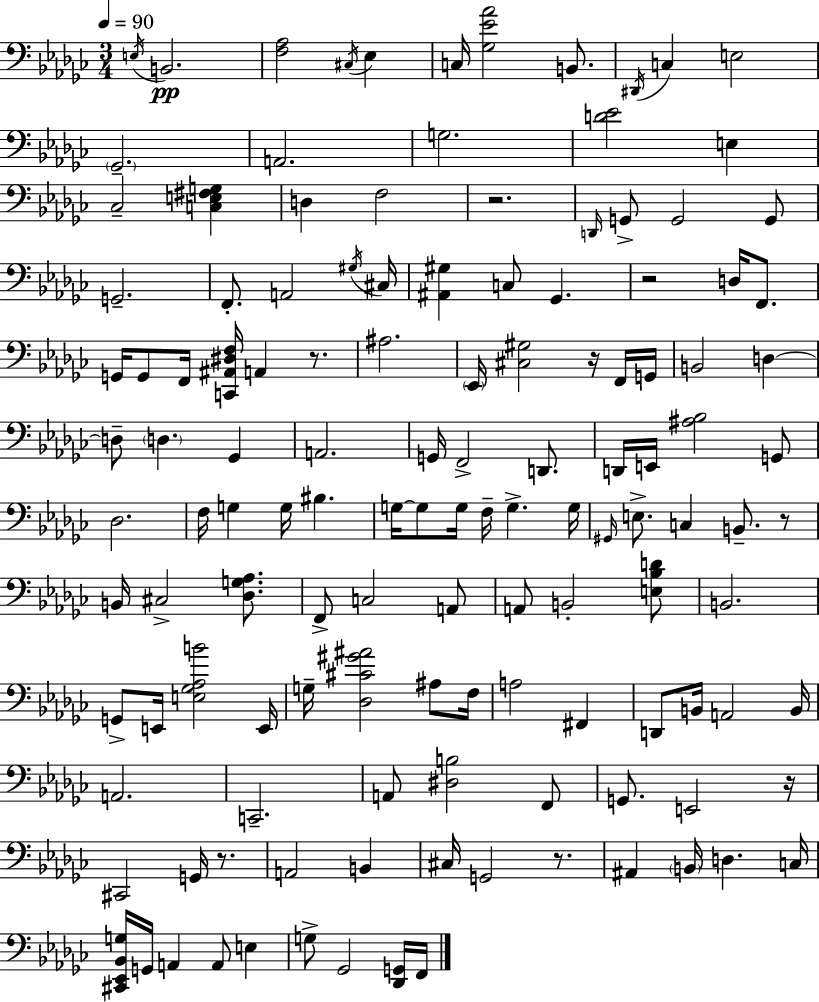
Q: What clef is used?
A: bass